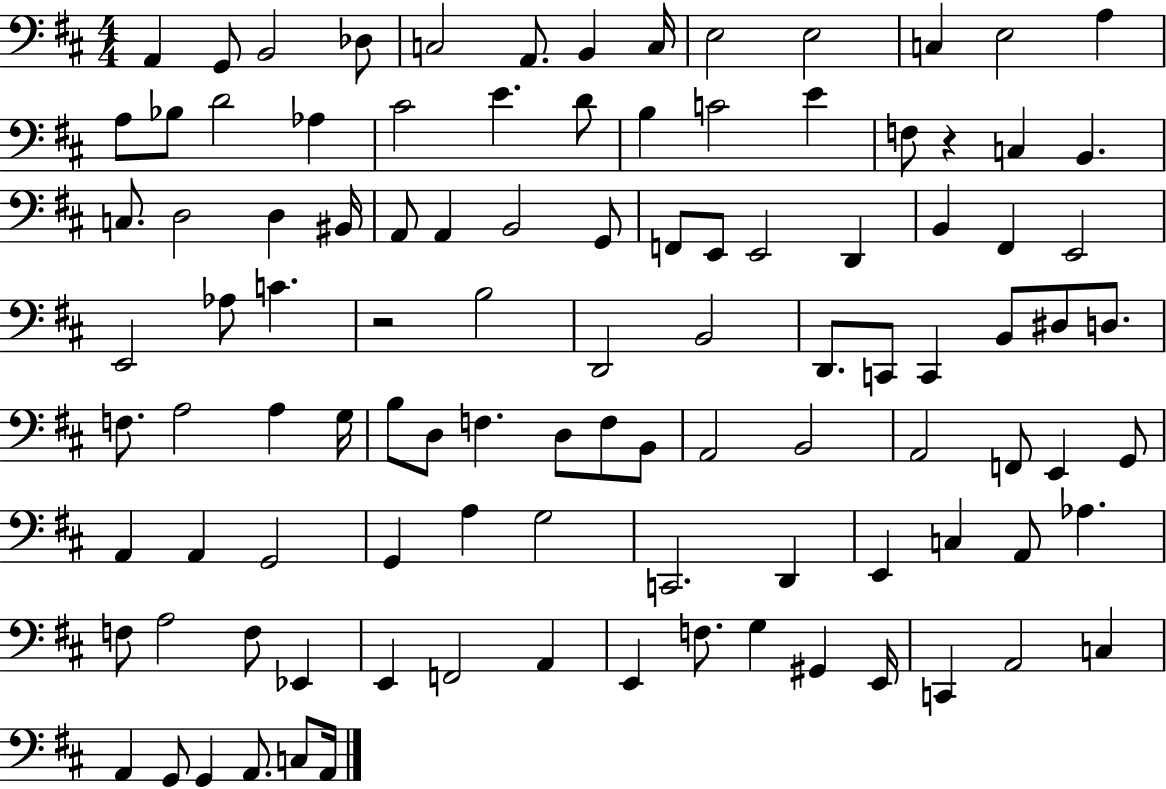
A2/q G2/e B2/h Db3/e C3/h A2/e. B2/q C3/s E3/h E3/h C3/q E3/h A3/q A3/e Bb3/e D4/h Ab3/q C#4/h E4/q. D4/e B3/q C4/h E4/q F3/e R/q C3/q B2/q. C3/e. D3/h D3/q B#2/s A2/e A2/q B2/h G2/e F2/e E2/e E2/h D2/q B2/q F#2/q E2/h E2/h Ab3/e C4/q. R/h B3/h D2/h B2/h D2/e. C2/e C2/q B2/e D#3/e D3/e. F3/e. A3/h A3/q G3/s B3/e D3/e F3/q. D3/e F3/e B2/e A2/h B2/h A2/h F2/e E2/q G2/e A2/q A2/q G2/h G2/q A3/q G3/h C2/h. D2/q E2/q C3/q A2/e Ab3/q. F3/e A3/h F3/e Eb2/q E2/q F2/h A2/q E2/q F3/e. G3/q G#2/q E2/s C2/q A2/h C3/q A2/q G2/e G2/q A2/e. C3/e A2/s